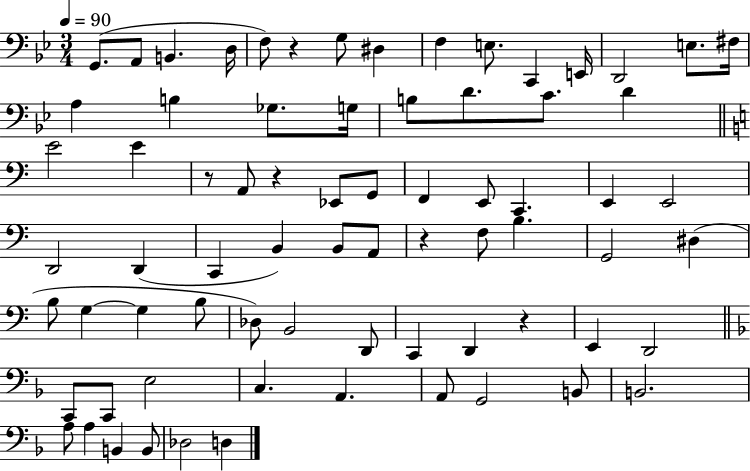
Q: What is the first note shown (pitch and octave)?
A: G2